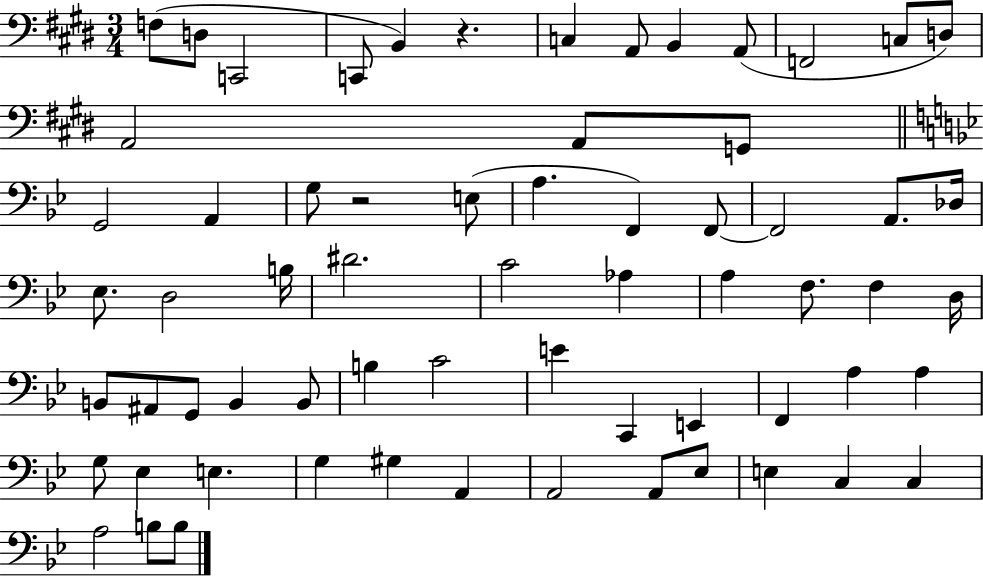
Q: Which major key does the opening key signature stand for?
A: E major